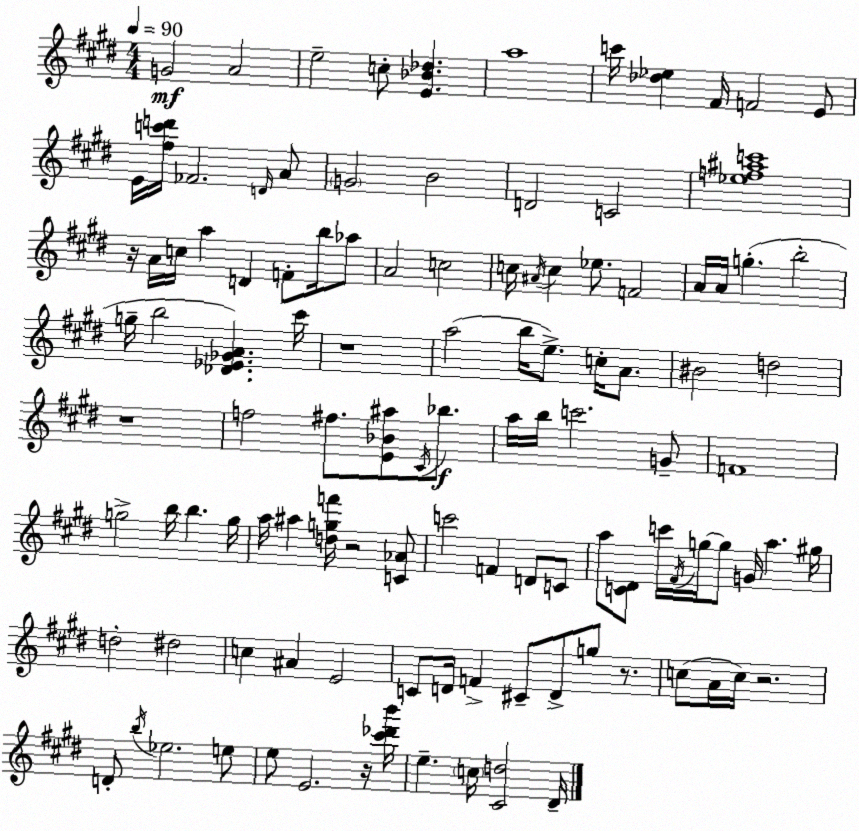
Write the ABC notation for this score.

X:1
T:
M:4/4
L:1/8
Q:1/4=90
K:E
!mf!=G4 A4 | !tenuto!e4 .=c [E_B_d]3 | a8 | =c'/2 [_d_e]2 F/2 =F4 =E |
E/2 [f=c'=d']/2 _F6 {=D/2} A | =G4 B4 | =D4 =C4 | [_e=f^a=c']8 |
z/2 A/2 =c/2 a2 =D2 .=F b/2 _a | A4 =c4 | =c/2 {/^A/2} =c2 _e3/2 =F4 | A/2 A/2 (.=g3 .b4 |
!tenuto!=g/2 b4 [_D_E_GA]3) c'/2 | z8 | (a4 b/2 !accent!e3/2) .=c/2 A3/2 | ^B4 =d4 |
z8 | =f4 ^f3/2 [E_B^a] {/C/2} !f!_b3/2 | a/2 b/2 =c'6 !tenuto!=G | =F8 |
!accent!=g4 b/2 b3 =g/2 | a/2 ^a2 [=d=g=f']/2 z4 [=C_A] | =c'4 =F2 =D =C | a [=CD] =c'/2 {/F/2} =g/2- =g =G/2 a3 ^g/2 |
.=d4 ^d4 | =c2 ^A2 E4 | =C =D/2 !accent!=F2 !tenuto!^C !accent!=D =g z3/2 | (=c A/2 =c/2) z6 |
.=D {/b/2} _e6 =e | e E6 z/2 [c'_d'b']/2 | !tenuto!e3 =c/2 [^C=d]4 !tenuto!^D/2 |]